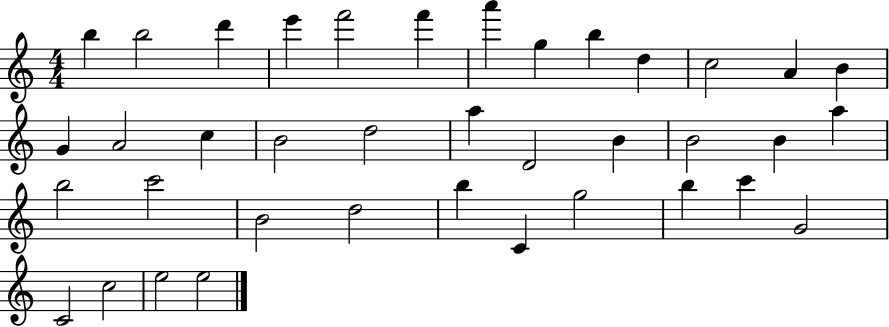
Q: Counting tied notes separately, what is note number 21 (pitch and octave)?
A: B4